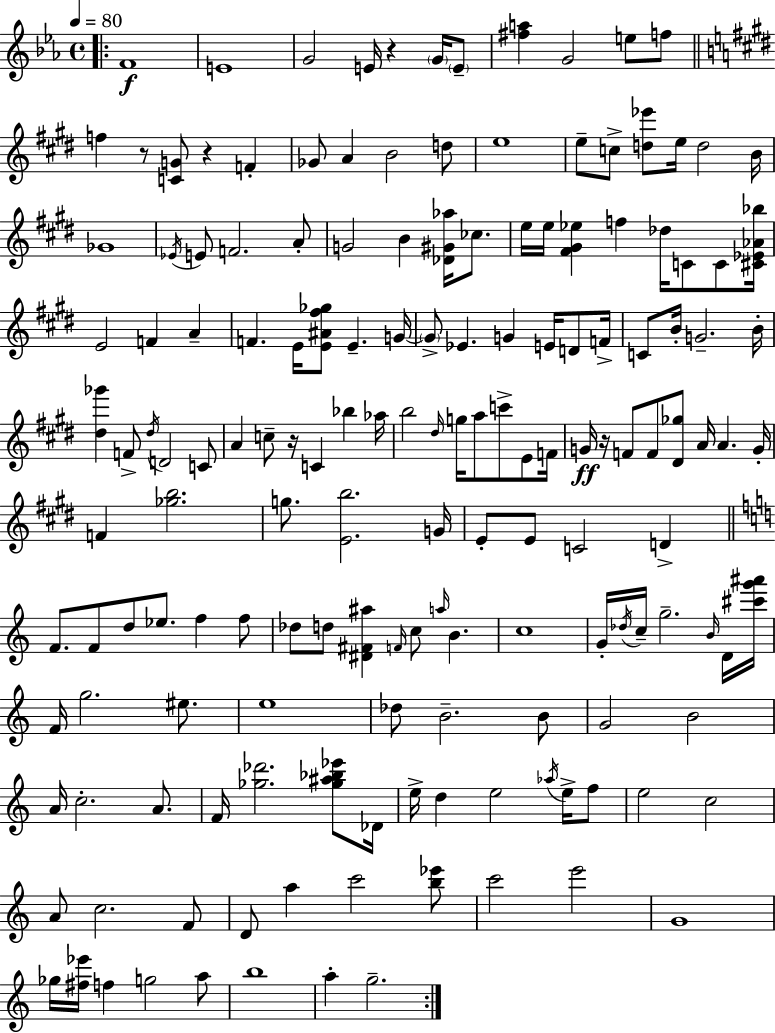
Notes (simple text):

F4/w E4/w G4/h E4/s R/q G4/s E4/e [F#5,A5]/q G4/h E5/e F5/e F5/q R/e [C4,G4]/e R/q F4/q Gb4/e A4/q B4/h D5/e E5/w E5/e C5/e [D5,Eb6]/e E5/s D5/h B4/s Gb4/w {Eb4/s} E4/e F4/h. A4/e G4/h B4/q [Db4,G#4,Ab5]/s Cb5/e. E5/s E5/s [F#4,G#4,Eb5]/q F5/q Db5/s C4/e C4/e [C#4,Eb4,Ab4,Bb5]/s E4/h F4/q A4/q F4/q. E4/s [E4,A#4,F#5,Gb5]/e E4/q. G4/s G4/e Eb4/q. G4/q E4/s D4/e F4/s C4/e B4/s G4/h. B4/s [D#5,Gb6]/q F4/e {D#5/s} D4/h C4/e A4/q C5/e R/s C4/q Bb5/q Ab5/s B5/h {D#5/s} G5/s A5/e C6/e E4/e F4/s G4/s R/s F4/e F4/e [D#4,Gb5]/e A4/s A4/q. G4/s F4/q [Gb5,B5]/h. G5/e. [E4,B5]/h. G4/s E4/e E4/e C4/h D4/q F4/e. F4/e D5/e Eb5/e. F5/q F5/e Db5/e D5/e [D#4,F#4,A#5]/q {F4/s} C5/e {A5/s} B4/q. C5/w G4/s {Db5/s} C5/s G5/h. {B4/s} D4/s [C#6,G6,A#6]/s F4/s G5/h. E#5/e. E5/w Db5/e B4/h. B4/e G4/h B4/h A4/s C5/h. A4/e. F4/s [Gb5,Db6]/h. [Gb5,A#5,Bb5,Eb6]/e Db4/s E5/s D5/q E5/h {Ab5/s} E5/s F5/e E5/h C5/h A4/e C5/h. F4/e D4/e A5/q C6/h [B5,Eb6]/e C6/h E6/h G4/w Gb5/s [F#5,Eb6]/s F5/q G5/h A5/e B5/w A5/q G5/h.